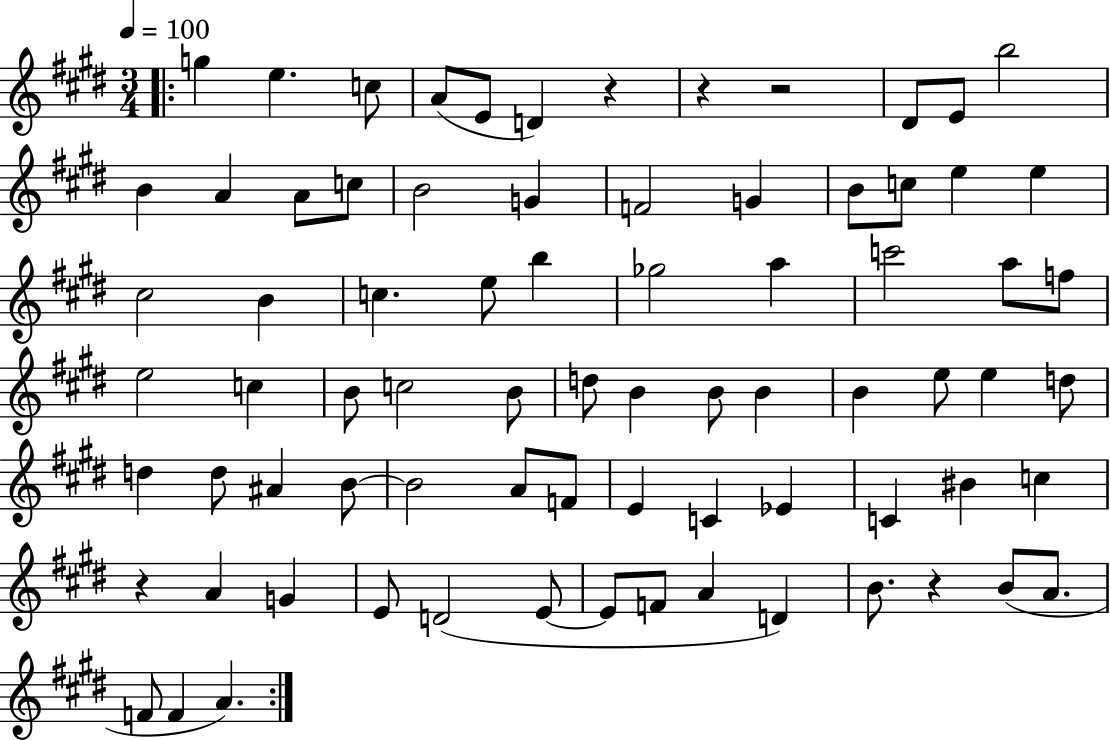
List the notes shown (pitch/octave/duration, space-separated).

G5/q E5/q. C5/e A4/e E4/e D4/q R/q R/q R/h D#4/e E4/e B5/h B4/q A4/q A4/e C5/e B4/h G4/q F4/h G4/q B4/e C5/e E5/q E5/q C#5/h B4/q C5/q. E5/e B5/q Gb5/h A5/q C6/h A5/e F5/e E5/h C5/q B4/e C5/h B4/e D5/e B4/q B4/e B4/q B4/q E5/e E5/q D5/e D5/q D5/e A#4/q B4/e B4/h A4/e F4/e E4/q C4/q Eb4/q C4/q B#4/q C5/q R/q A4/q G4/q E4/e D4/h E4/e E4/e F4/e A4/q D4/q B4/e. R/q B4/e A4/e. F4/e F4/q A4/q.